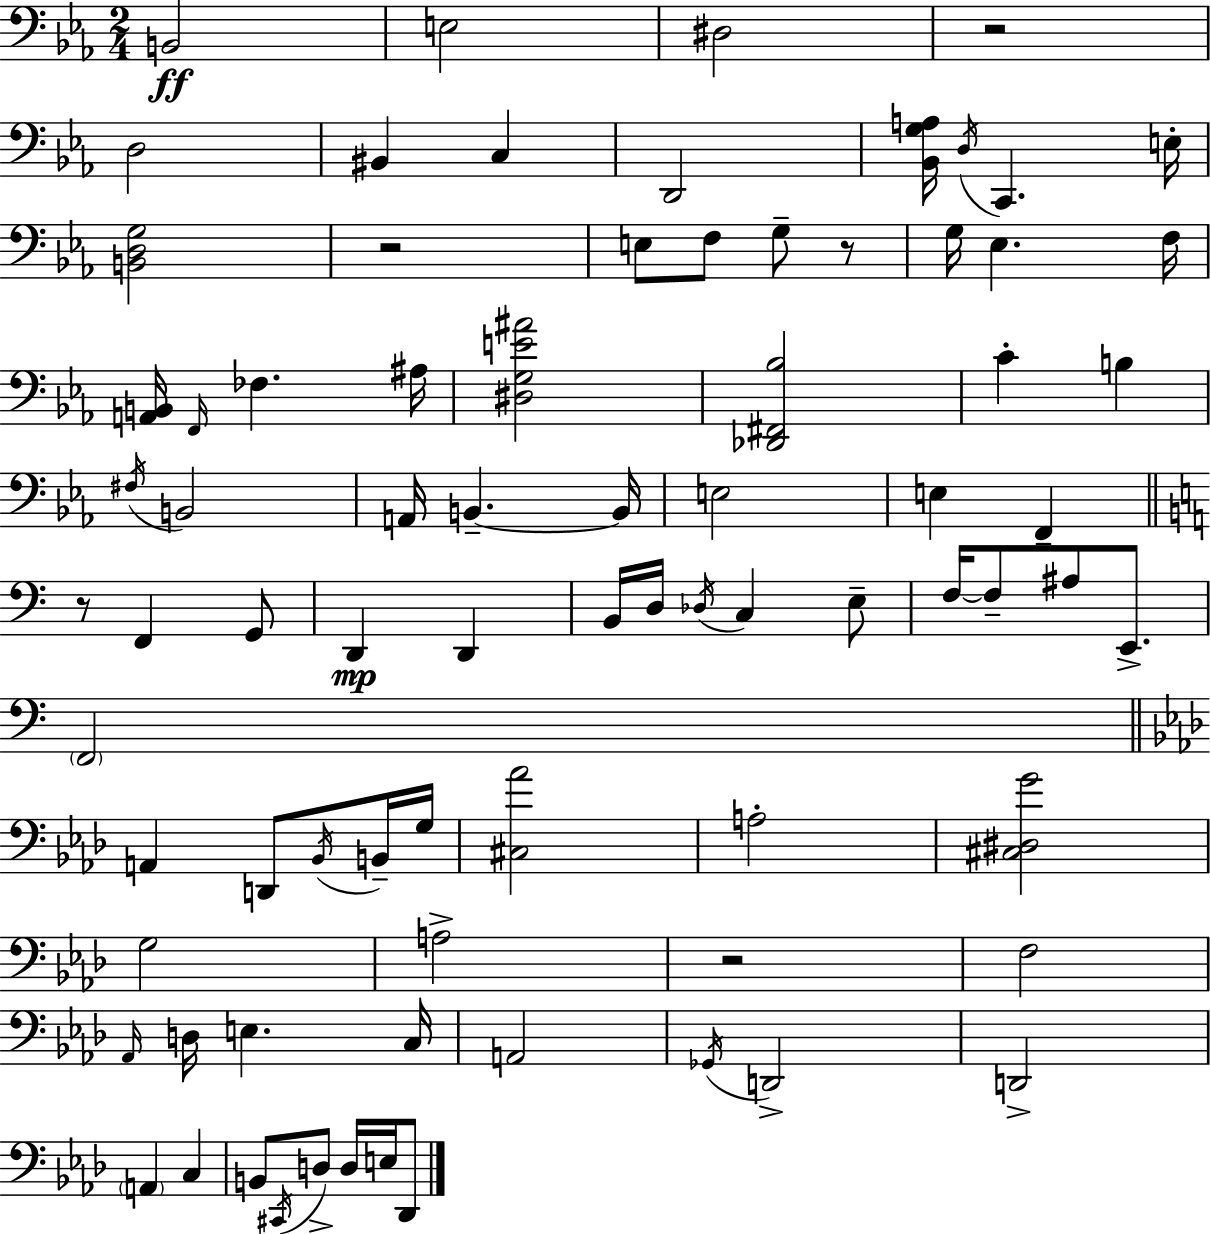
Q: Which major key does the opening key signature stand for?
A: Eb major